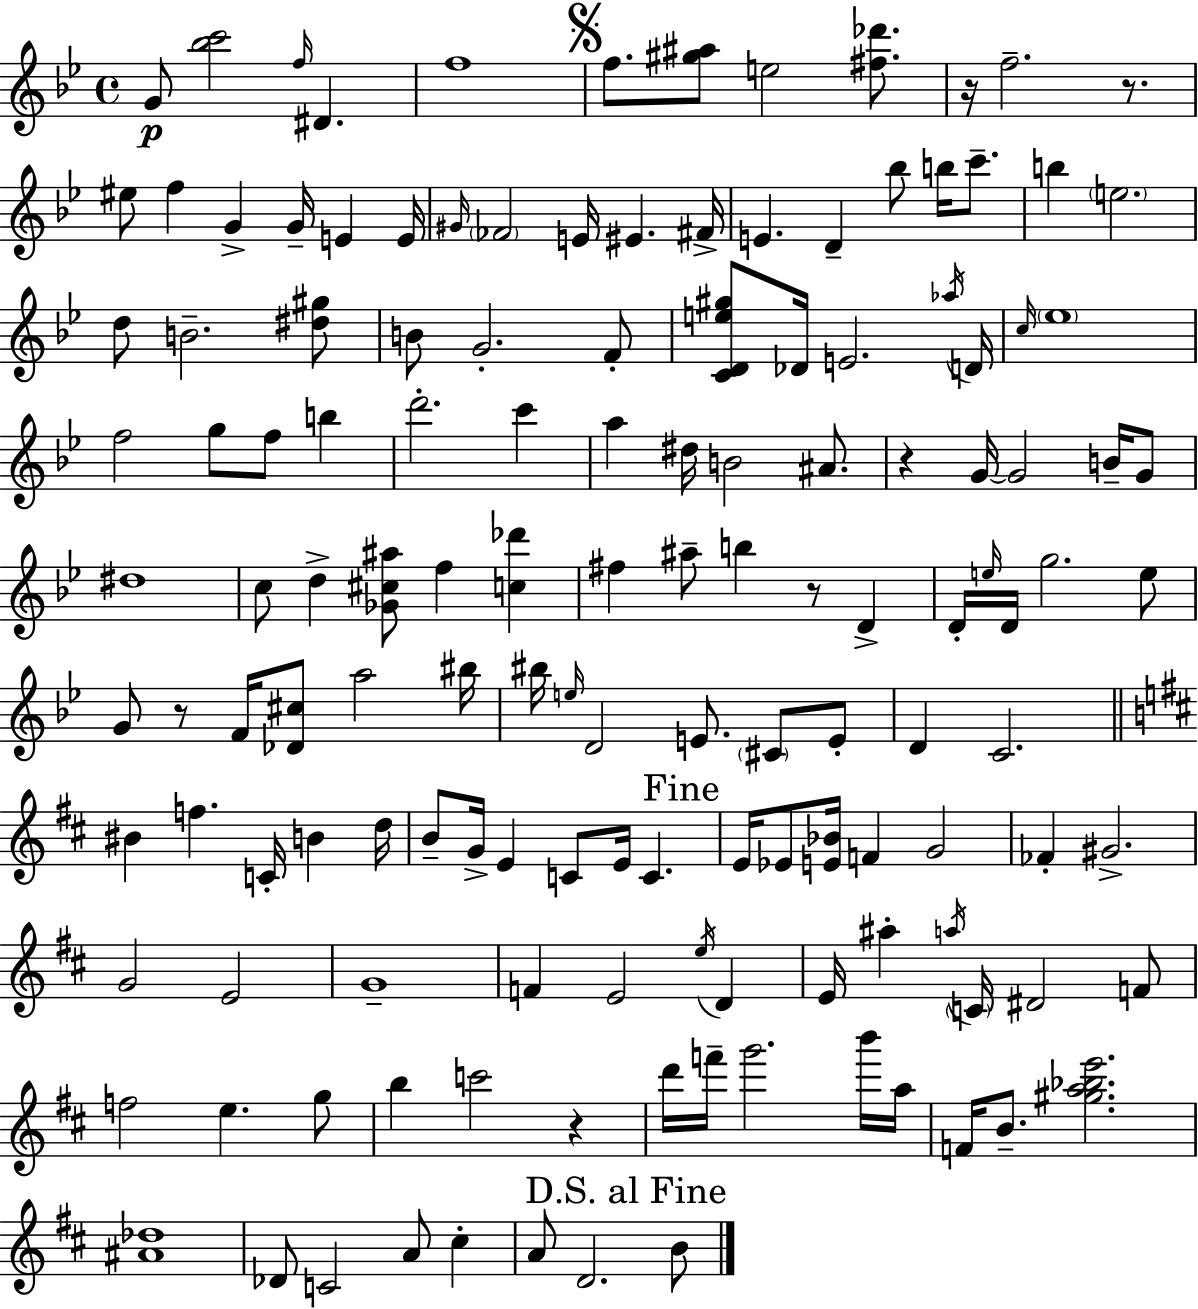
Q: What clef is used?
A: treble